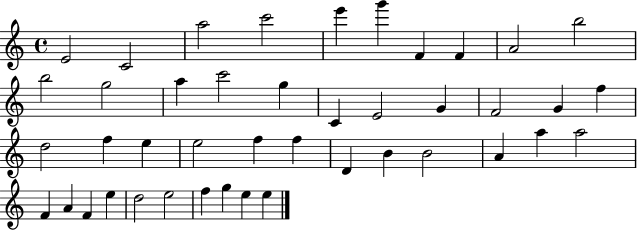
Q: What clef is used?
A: treble